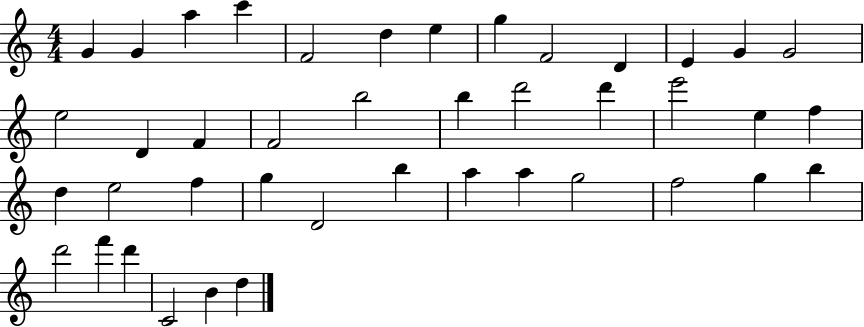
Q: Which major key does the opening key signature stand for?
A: C major